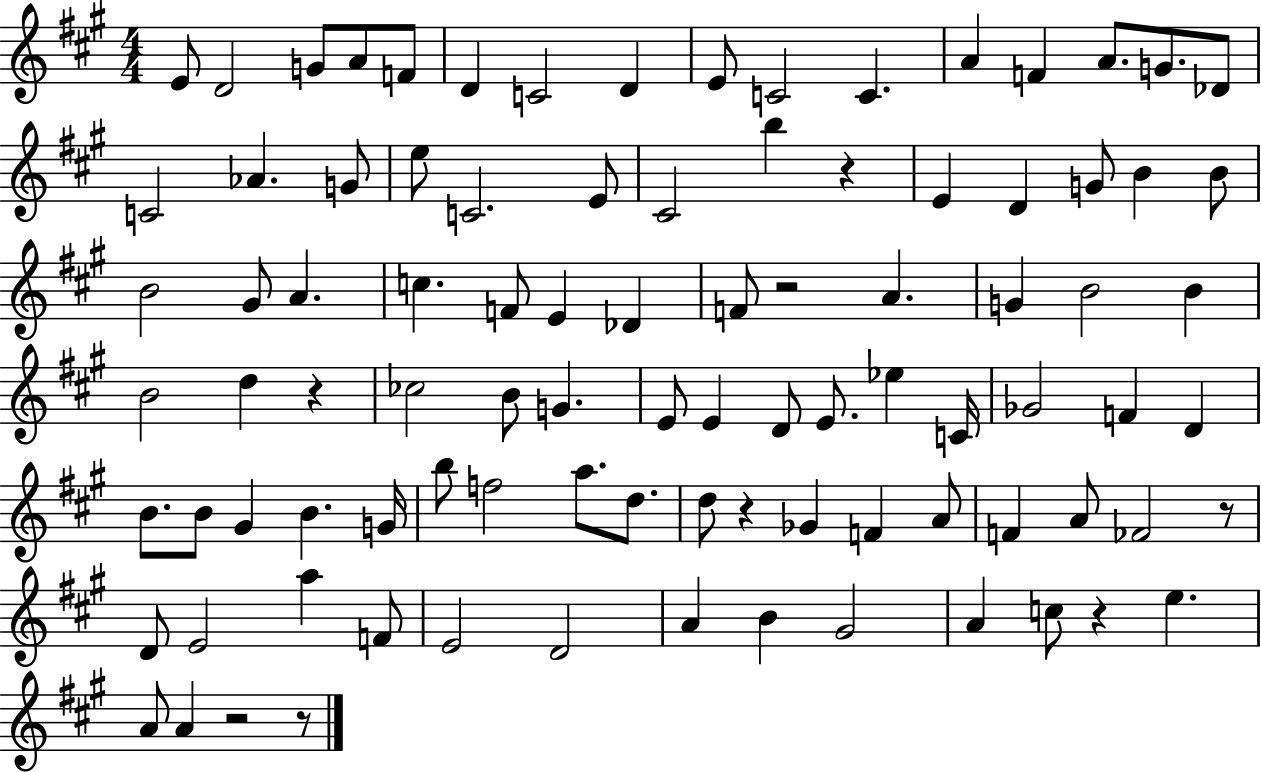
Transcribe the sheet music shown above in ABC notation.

X:1
T:
M:4/4
L:1/8
K:A
E D4 =G A =F | D2 =C4 D2 | E =C4 =C3 | A2 =F2 A3/2 =G3/2 _D |
=C4 _A3 =G | e =C6 E | C4 b2 z2 | E2 D2 =G B2 B |
B4 G A3 | =c3 =F E2 _D2 | =F z4 A3 | =G2 B4 B2 |
B4 d2 z2 | _c4 B =G3 | E E2 D E3/2 _e2 =C/2 | _G4 =F2 D2 |
B3/2 B G2 B3 =G/2 | b =f4 a3/2 d3/2 | d z2 _G2 =F2 A | =F2 A _F4 z |
D E4 a2 =F | E4 D4 | A2 B2 G4 | A2 =c z2 e3 |
A A2 z4 z |]